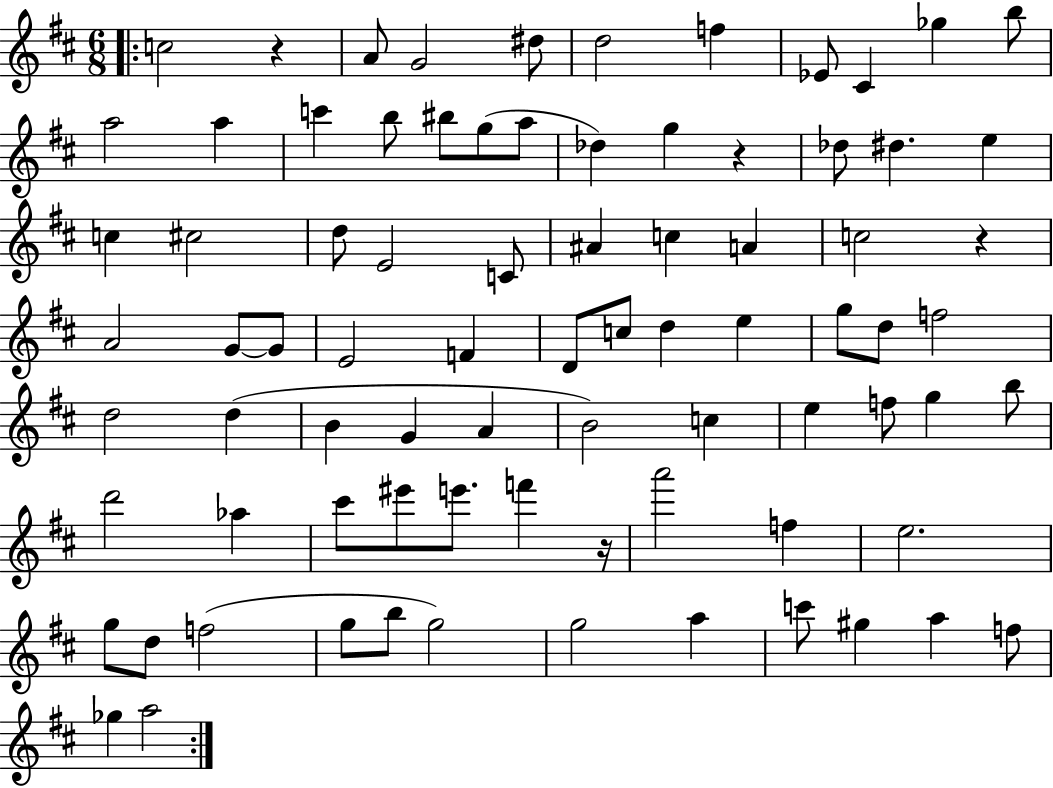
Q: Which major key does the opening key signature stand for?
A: D major